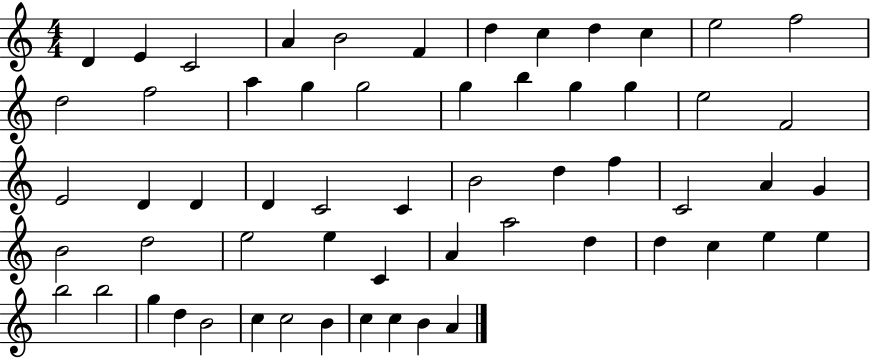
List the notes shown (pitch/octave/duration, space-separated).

D4/q E4/q C4/h A4/q B4/h F4/q D5/q C5/q D5/q C5/q E5/h F5/h D5/h F5/h A5/q G5/q G5/h G5/q B5/q G5/q G5/q E5/h F4/h E4/h D4/q D4/q D4/q C4/h C4/q B4/h D5/q F5/q C4/h A4/q G4/q B4/h D5/h E5/h E5/q C4/q A4/q A5/h D5/q D5/q C5/q E5/q E5/q B5/h B5/h G5/q D5/q B4/h C5/q C5/h B4/q C5/q C5/q B4/q A4/q